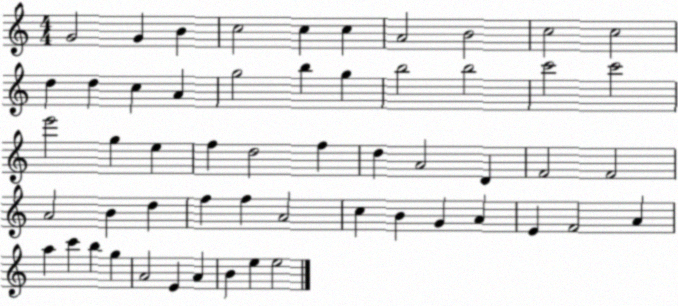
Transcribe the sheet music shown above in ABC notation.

X:1
T:
M:4/4
L:1/8
K:C
G4 G2 B2 | c4 c2 c2 | A4 B4 | c4 c4 |
d2 d2 c2 A2 | g4 b2 g2 | b4 b4 | c'4 c'4 |
e'4 g2 e2 | f2 d4 f2 | d2 A4 D2 | F4 F4 |
A4 B2 d2 | f2 f2 A4 | c2 B2 G2 A2 | E2 F4 A2 |
a2 c'2 b2 g2 | A4 E2 A2 | B2 e2 e4 |]